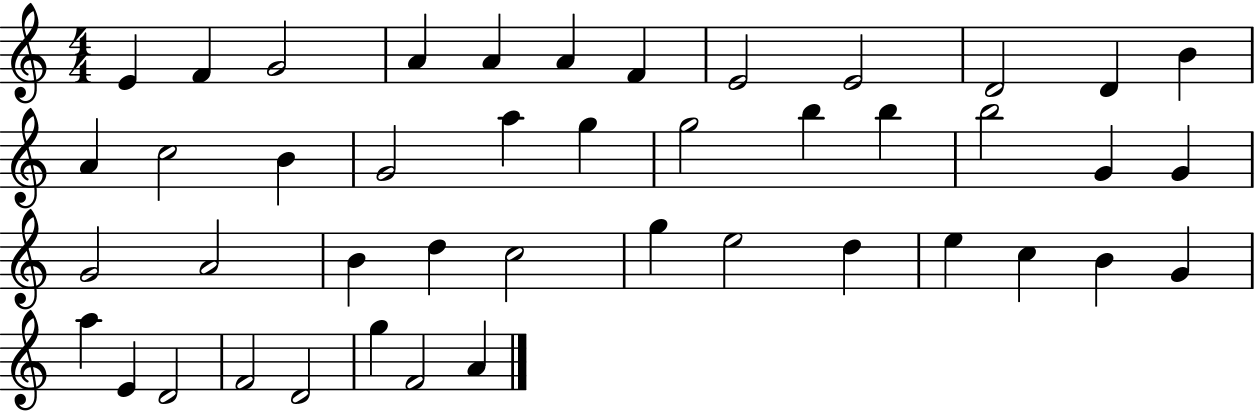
E4/q F4/q G4/h A4/q A4/q A4/q F4/q E4/h E4/h D4/h D4/q B4/q A4/q C5/h B4/q G4/h A5/q G5/q G5/h B5/q B5/q B5/h G4/q G4/q G4/h A4/h B4/q D5/q C5/h G5/q E5/h D5/q E5/q C5/q B4/q G4/q A5/q E4/q D4/h F4/h D4/h G5/q F4/h A4/q